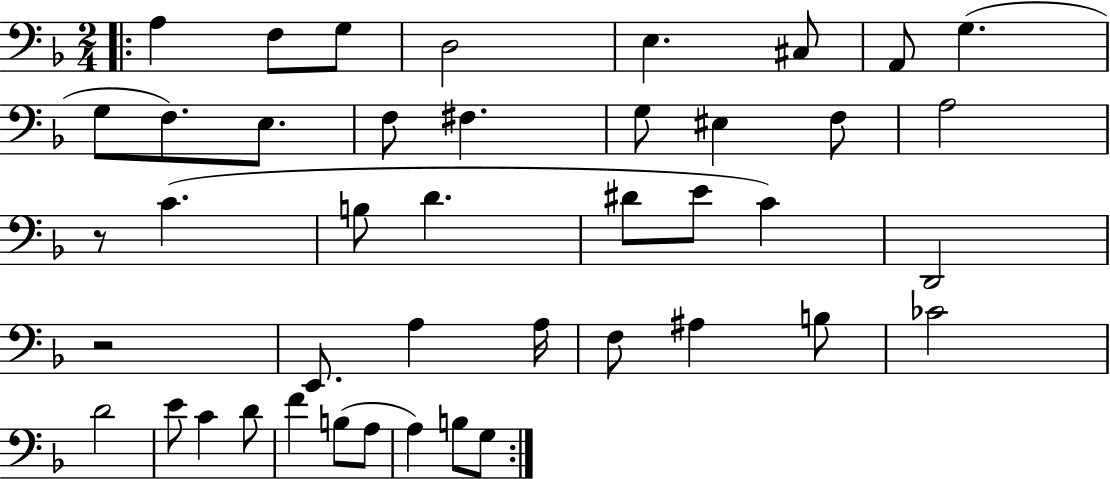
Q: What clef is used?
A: bass